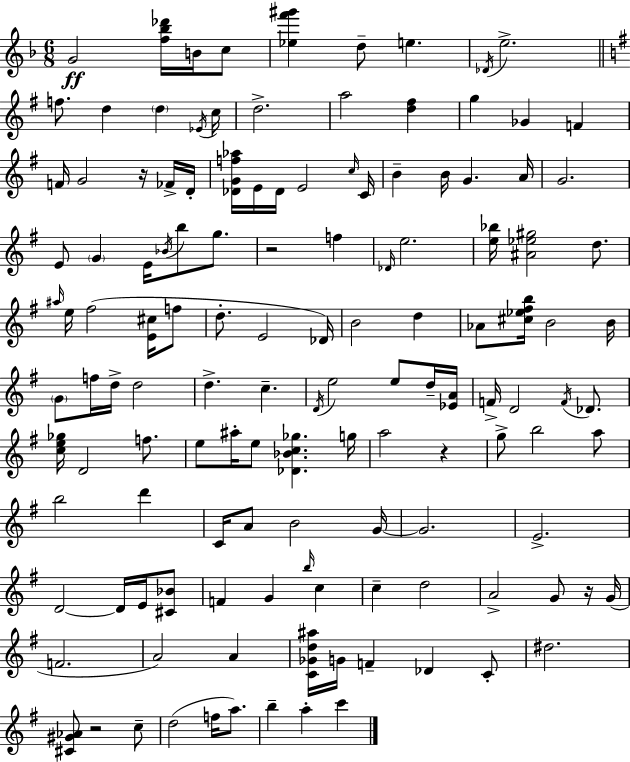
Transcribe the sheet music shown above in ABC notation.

X:1
T:
M:6/8
L:1/8
K:F
!ff!G4 [fb_d']/2 =B/2 c | [_ef'^g']2 !tenuto!d =e3 | {/_D/2} !accent!e6 ||
K:G
=f3/2 d2 d2 {/_E/2} c/2 | !accent!d6 | a4 [df]2 | g2 _G2 =F2 |
=F/2 G4 z/2 !accent!_F/2 .D/2 | [_DG=f_a]/2 E/2 _D/2 E4 {c/2} C/2 | !tenuto!B2 B/2 G3 A/2 | G6 |
E G2 E/2 {/_B/2} =b g3/2 | z4 =f2 | {_D/2} e6 | [e_b]/2 [^A_e^g]4 d3/2 |
{^a/2} e/2 (f4 [E^c]/2 =f | .d3/2 E4 _D/2) | B4 d2 | _A [^c_efb]/2 B4 B/2 |
G =f/2 !accent!d/2 d4 | !accent!d3 !tenuto!c3 | {/D/2} e4 e !tenuto!d/2 [_EA]/2 | !accent!=F/2 D4 {/=F/2} _D3/2 |
[ce_g]/2 D4 =f3/2 | e .^a/2 e [_D_Bc_g]3 =g/2 | a4 z2 | !accent!g b4 a |
b4 d'2 | C/2 A B4 G/2- | G6 | !accent!E6 |
D4- D/2 E/2 [^C_B] | =F2 G2 {b/2} c2 | !tenuto!c2 d4 | !accent!A4 G z/2 (G/2 |
=F6 | A4) A2 | [C_Gd^a]/2 =G/2 !tenuto!=F2 _D2 .C | ^d6 |
[^C^G_A] z4 !tenuto!=c | (d4 =f/2 a3/2) | !tenuto!b2 .a2 c'2 |]